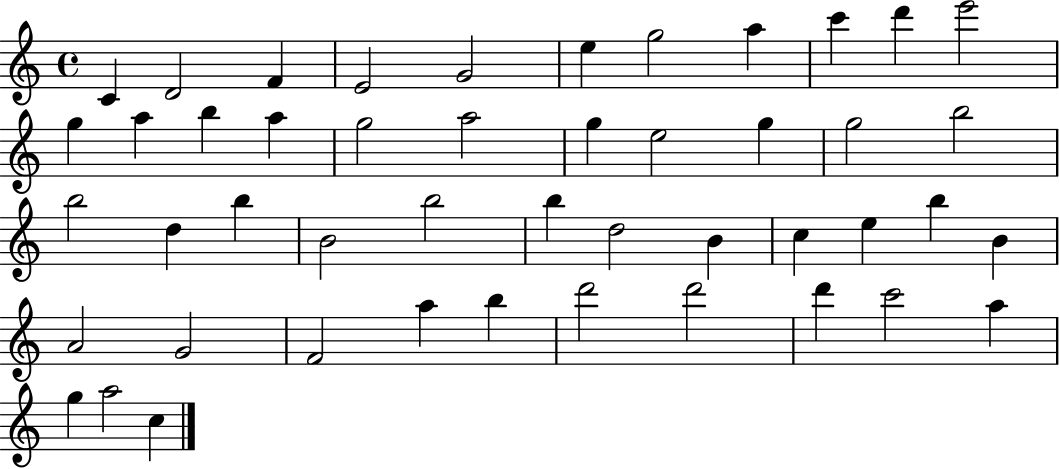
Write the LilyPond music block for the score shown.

{
  \clef treble
  \time 4/4
  \defaultTimeSignature
  \key c \major
  c'4 d'2 f'4 | e'2 g'2 | e''4 g''2 a''4 | c'''4 d'''4 e'''2 | \break g''4 a''4 b''4 a''4 | g''2 a''2 | g''4 e''2 g''4 | g''2 b''2 | \break b''2 d''4 b''4 | b'2 b''2 | b''4 d''2 b'4 | c''4 e''4 b''4 b'4 | \break a'2 g'2 | f'2 a''4 b''4 | d'''2 d'''2 | d'''4 c'''2 a''4 | \break g''4 a''2 c''4 | \bar "|."
}